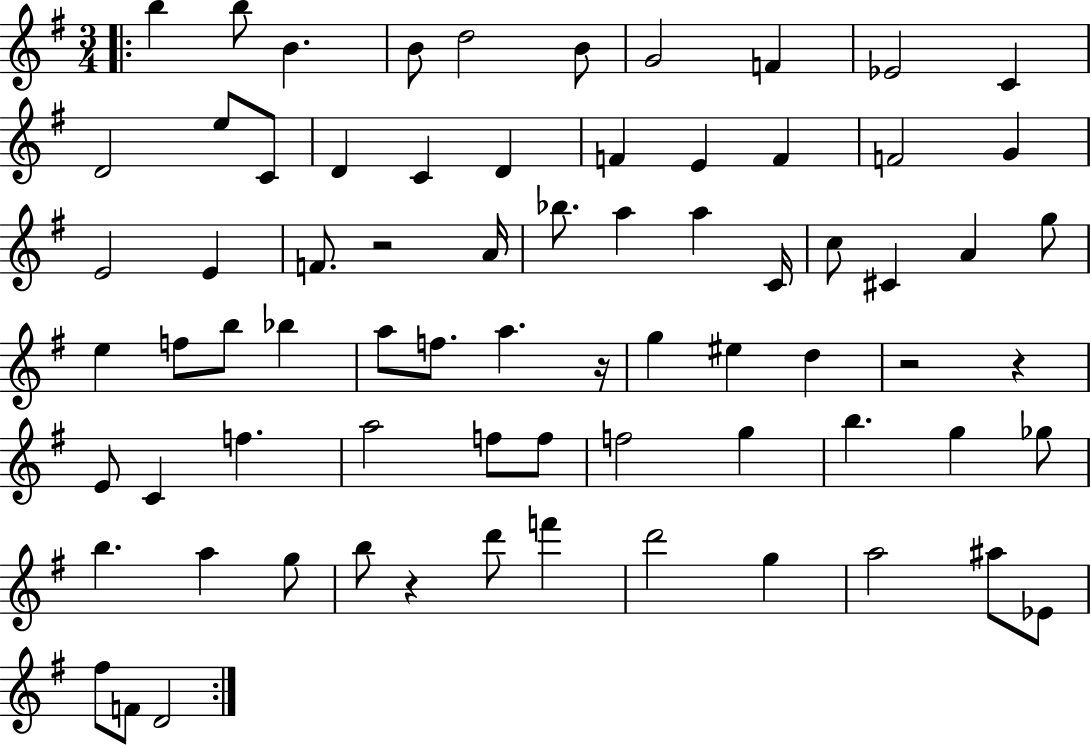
X:1
T:
M:3/4
L:1/8
K:G
|: b2 b B3 | B d4 B | G4 =F2 | _E4 C2 |
D4 e C | D2 C2 D2 | =F2 E2 =F2 | =F4 G2 |
E4 E2 | =F3/2 z4 A/2 | _b3/2 a2 a2 C/2 | c ^C2 A2 g |
e2 =f b _b2 | a =f3/2 a3 z/2 | g2 ^e2 d2 | z4 z2 |
E C2 =f3 | a4 =f =f | =f4 g2 | b3 g2 _g |
b3 a2 g | b z2 d' =f'2 | d'4 g2 | a4 ^a _E |
f =F D4 :|